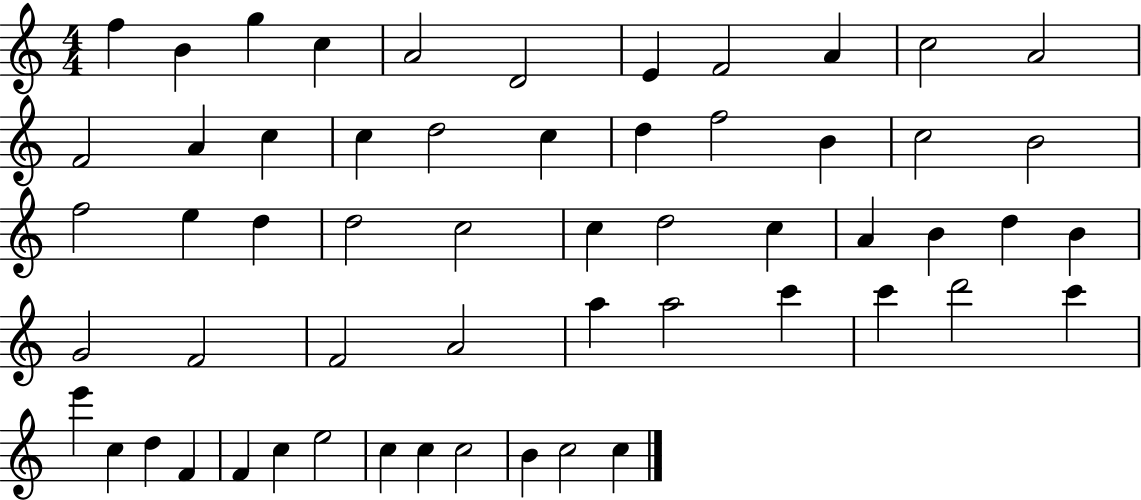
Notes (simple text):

F5/q B4/q G5/q C5/q A4/h D4/h E4/q F4/h A4/q C5/h A4/h F4/h A4/q C5/q C5/q D5/h C5/q D5/q F5/h B4/q C5/h B4/h F5/h E5/q D5/q D5/h C5/h C5/q D5/h C5/q A4/q B4/q D5/q B4/q G4/h F4/h F4/h A4/h A5/q A5/h C6/q C6/q D6/h C6/q E6/q C5/q D5/q F4/q F4/q C5/q E5/h C5/q C5/q C5/h B4/q C5/h C5/q